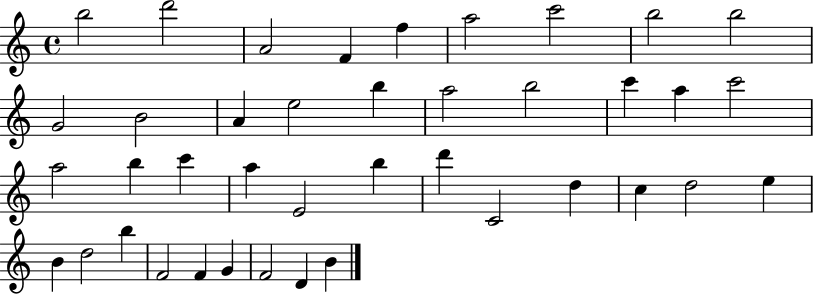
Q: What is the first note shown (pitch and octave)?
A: B5